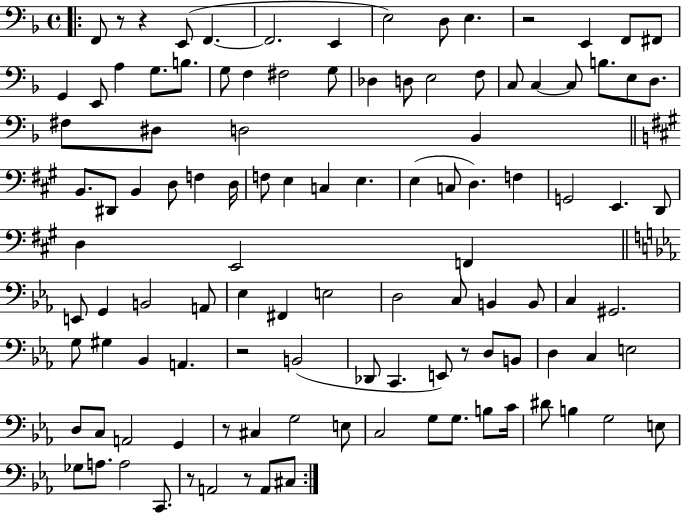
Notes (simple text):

F2/e R/e R/q E2/e F2/q. F2/h. E2/q E3/h D3/e E3/q. R/h E2/q F2/e F#2/e G2/q E2/e A3/q G3/e. B3/e. G3/e F3/q F#3/h G3/e Db3/q D3/e E3/h F3/e C3/e C3/q C3/e B3/e. E3/e D3/e. F#3/e D#3/e D3/h Bb2/q B2/e. D#2/e B2/q D3/e F3/q D3/s F3/e E3/q C3/q E3/q. E3/q C3/e D3/q. F3/q G2/h E2/q. D2/e D3/q E2/h F2/q E2/e G2/q B2/h A2/e Eb3/q F#2/q E3/h D3/h C3/e B2/q B2/e C3/q G#2/h. G3/e G#3/q Bb2/q A2/q. R/h B2/h Db2/e C2/q. E2/e R/e D3/e B2/e D3/q C3/q E3/h D3/e C3/e A2/h G2/q R/e C#3/q G3/h E3/e C3/h G3/e G3/e. B3/e C4/s D#4/e B3/q G3/h E3/e Gb3/e A3/e. A3/h C2/e. R/e A2/h R/e A2/e C#3/e